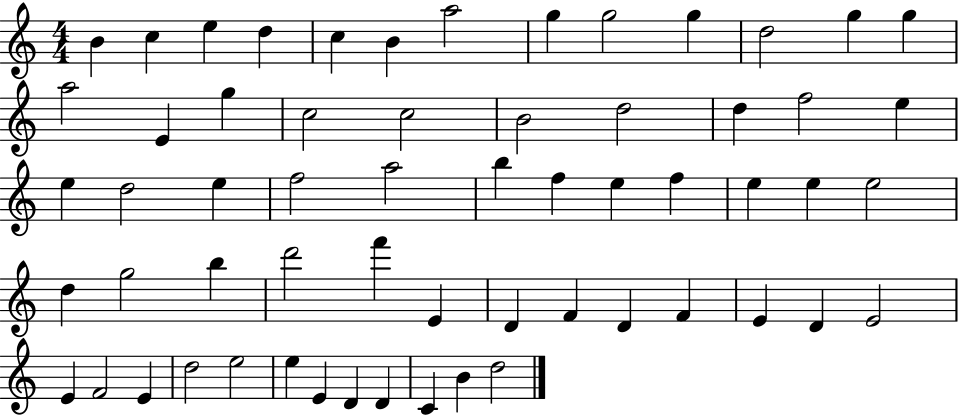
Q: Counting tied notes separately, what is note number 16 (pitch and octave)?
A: G5